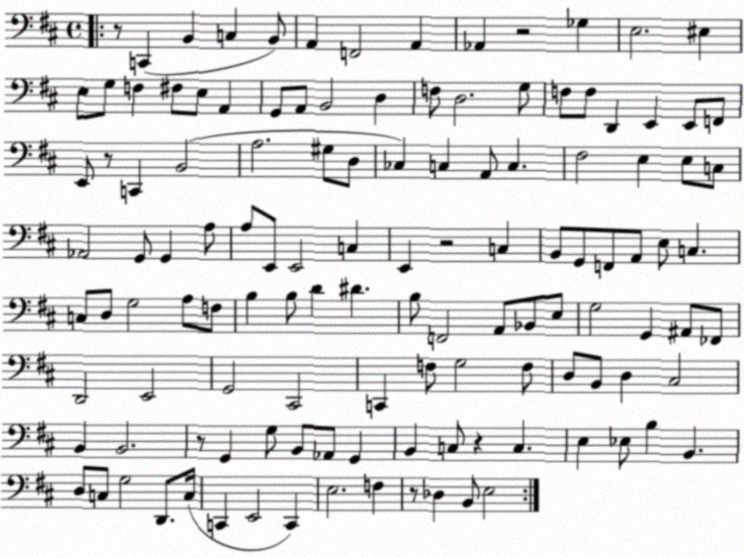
X:1
T:
M:C
L:1/8
K:D clef=bass
|: z (=C,,2 B,,2 =C,2 B,,) | A,,2 =F,,4 A,,2 | _A,,2 z4 _G,2 | E,6 ^E,2 |
E, G, =F,2 ^F, E, A,,2 | G,, A,, B,,4 D,2 | =F, D,6 G, | =F, =F, D,,2 E,,2 E,, =F,, |
E,, z =C,,2 (B,,4 | A,6 ^G, D, | _C,2) =C,2 A,, =C,3 | F,4 E,2 E, =C, |
_A,,4 G,, G,,2 =A, | A, E,, E,,4 =C,2 | E,,2 z4 =C,2 | B,, G,, =F,, A,, E, =C,3 |
=C, D, G,4 A, =F, | B,2 B, D2 ^D3 | B, =F,,4 A,, _B,, E, | G,4 G,,2 ^A,, _F,, |
D,,4 E,,4 | G,,4 C,,4 | =C,,2 =F, G,4 =F, | D, B,, D,2 C,4 |
B,,2 B,,6 | z G,,2 G, B,, _A,, G,,2 | B,,2 =C, z2 =C,3 | E,2 _E, B,2 B,,3 |
D, =C, G,4 D,,3/2 (=C,/2 | =C,,2 E,,4 =C,,2) | E,6 =F,2 | z _D,2 B,, E,4 :|